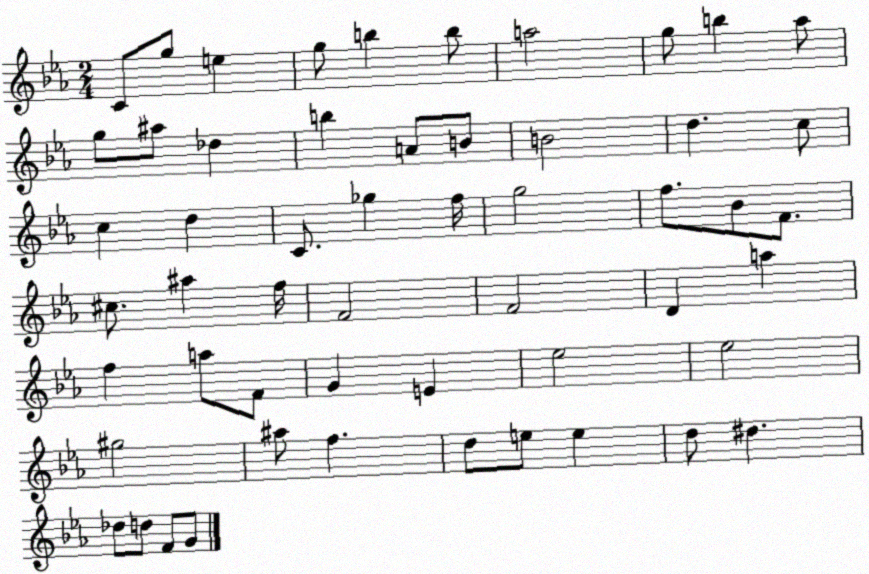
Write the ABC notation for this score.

X:1
T:
M:2/4
L:1/8
K:Eb
C g =e2 | g =b2 =b | =a4 | g =b2 a |
g ^a _d2 | =b2 =A =B | =B4 | d3 c |
c2 d2 | C3/2 _g2 f/2 | g4 | f3/2 B F3/2 |
^c3/2 ^a2 f/2 | F4 | F4 | D2 =a2 |
f2 =a F | G2 =E2 | e4 | e4 |
^g4 | ^a f3 | d =e =e2 | d ^d3 |
_d =d F G |]